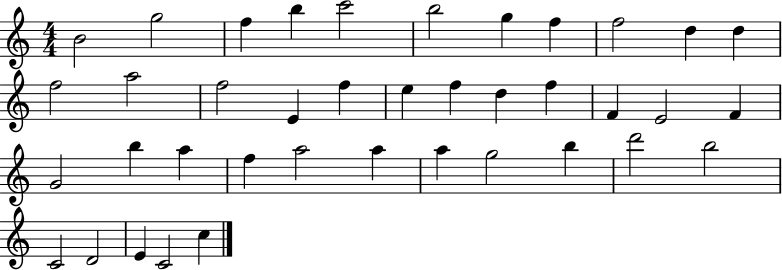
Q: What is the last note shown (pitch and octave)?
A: C5